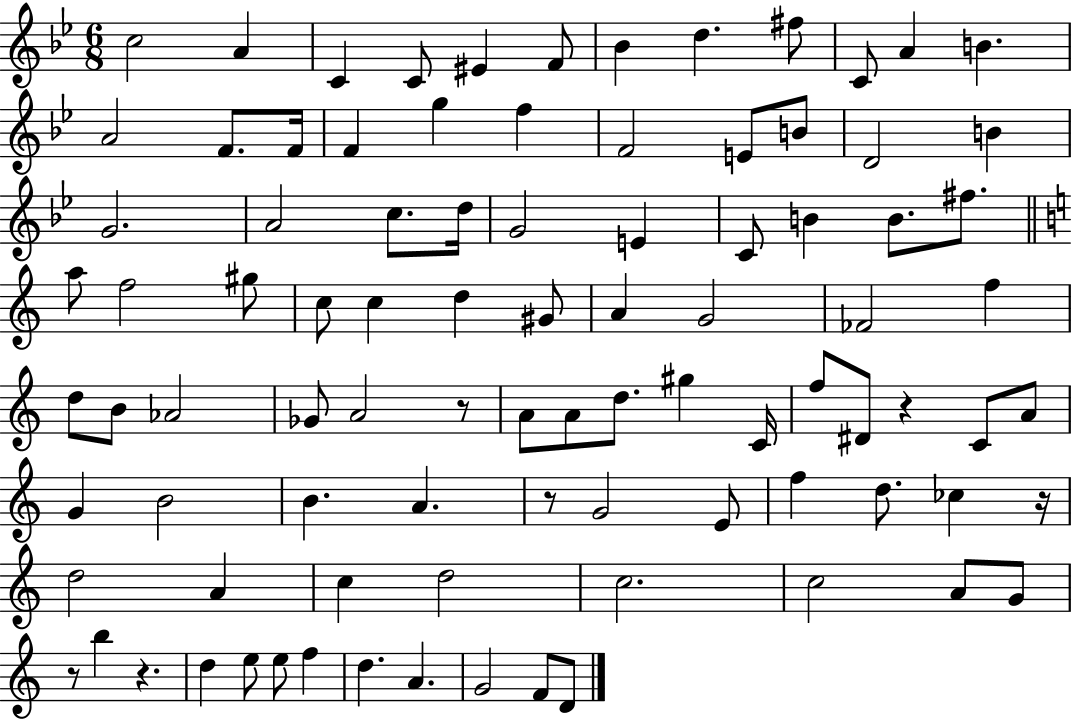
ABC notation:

X:1
T:
M:6/8
L:1/8
K:Bb
c4 A2 | C2 C ^E2 F | B2 d3 ^f | C A2 =B3 |
A4 F3/2 F/2 | F2 g2 f2 | F4 =E =B | D4 =B2 |
G6 | A4 c3/2 d/2 | G4 =E2 | C =B2 =B3/2 ^f3/2 ||
K:C
a f4 ^g | c c2 d2 ^G | A2 G4 | _F4 =f2 |
d B _A4 | _G A4 z | A A d3/2 ^g2 C/2 | f ^D z2 C A |
G2 B4 | B3 A3 | z G4 E | f2 d3/2 _c2 z/2 |
d4 A2 | c2 d4 | c6 | c4 A G |
z b2 z3 | d2 e e f2 | d3 A3 | G4 F D |]